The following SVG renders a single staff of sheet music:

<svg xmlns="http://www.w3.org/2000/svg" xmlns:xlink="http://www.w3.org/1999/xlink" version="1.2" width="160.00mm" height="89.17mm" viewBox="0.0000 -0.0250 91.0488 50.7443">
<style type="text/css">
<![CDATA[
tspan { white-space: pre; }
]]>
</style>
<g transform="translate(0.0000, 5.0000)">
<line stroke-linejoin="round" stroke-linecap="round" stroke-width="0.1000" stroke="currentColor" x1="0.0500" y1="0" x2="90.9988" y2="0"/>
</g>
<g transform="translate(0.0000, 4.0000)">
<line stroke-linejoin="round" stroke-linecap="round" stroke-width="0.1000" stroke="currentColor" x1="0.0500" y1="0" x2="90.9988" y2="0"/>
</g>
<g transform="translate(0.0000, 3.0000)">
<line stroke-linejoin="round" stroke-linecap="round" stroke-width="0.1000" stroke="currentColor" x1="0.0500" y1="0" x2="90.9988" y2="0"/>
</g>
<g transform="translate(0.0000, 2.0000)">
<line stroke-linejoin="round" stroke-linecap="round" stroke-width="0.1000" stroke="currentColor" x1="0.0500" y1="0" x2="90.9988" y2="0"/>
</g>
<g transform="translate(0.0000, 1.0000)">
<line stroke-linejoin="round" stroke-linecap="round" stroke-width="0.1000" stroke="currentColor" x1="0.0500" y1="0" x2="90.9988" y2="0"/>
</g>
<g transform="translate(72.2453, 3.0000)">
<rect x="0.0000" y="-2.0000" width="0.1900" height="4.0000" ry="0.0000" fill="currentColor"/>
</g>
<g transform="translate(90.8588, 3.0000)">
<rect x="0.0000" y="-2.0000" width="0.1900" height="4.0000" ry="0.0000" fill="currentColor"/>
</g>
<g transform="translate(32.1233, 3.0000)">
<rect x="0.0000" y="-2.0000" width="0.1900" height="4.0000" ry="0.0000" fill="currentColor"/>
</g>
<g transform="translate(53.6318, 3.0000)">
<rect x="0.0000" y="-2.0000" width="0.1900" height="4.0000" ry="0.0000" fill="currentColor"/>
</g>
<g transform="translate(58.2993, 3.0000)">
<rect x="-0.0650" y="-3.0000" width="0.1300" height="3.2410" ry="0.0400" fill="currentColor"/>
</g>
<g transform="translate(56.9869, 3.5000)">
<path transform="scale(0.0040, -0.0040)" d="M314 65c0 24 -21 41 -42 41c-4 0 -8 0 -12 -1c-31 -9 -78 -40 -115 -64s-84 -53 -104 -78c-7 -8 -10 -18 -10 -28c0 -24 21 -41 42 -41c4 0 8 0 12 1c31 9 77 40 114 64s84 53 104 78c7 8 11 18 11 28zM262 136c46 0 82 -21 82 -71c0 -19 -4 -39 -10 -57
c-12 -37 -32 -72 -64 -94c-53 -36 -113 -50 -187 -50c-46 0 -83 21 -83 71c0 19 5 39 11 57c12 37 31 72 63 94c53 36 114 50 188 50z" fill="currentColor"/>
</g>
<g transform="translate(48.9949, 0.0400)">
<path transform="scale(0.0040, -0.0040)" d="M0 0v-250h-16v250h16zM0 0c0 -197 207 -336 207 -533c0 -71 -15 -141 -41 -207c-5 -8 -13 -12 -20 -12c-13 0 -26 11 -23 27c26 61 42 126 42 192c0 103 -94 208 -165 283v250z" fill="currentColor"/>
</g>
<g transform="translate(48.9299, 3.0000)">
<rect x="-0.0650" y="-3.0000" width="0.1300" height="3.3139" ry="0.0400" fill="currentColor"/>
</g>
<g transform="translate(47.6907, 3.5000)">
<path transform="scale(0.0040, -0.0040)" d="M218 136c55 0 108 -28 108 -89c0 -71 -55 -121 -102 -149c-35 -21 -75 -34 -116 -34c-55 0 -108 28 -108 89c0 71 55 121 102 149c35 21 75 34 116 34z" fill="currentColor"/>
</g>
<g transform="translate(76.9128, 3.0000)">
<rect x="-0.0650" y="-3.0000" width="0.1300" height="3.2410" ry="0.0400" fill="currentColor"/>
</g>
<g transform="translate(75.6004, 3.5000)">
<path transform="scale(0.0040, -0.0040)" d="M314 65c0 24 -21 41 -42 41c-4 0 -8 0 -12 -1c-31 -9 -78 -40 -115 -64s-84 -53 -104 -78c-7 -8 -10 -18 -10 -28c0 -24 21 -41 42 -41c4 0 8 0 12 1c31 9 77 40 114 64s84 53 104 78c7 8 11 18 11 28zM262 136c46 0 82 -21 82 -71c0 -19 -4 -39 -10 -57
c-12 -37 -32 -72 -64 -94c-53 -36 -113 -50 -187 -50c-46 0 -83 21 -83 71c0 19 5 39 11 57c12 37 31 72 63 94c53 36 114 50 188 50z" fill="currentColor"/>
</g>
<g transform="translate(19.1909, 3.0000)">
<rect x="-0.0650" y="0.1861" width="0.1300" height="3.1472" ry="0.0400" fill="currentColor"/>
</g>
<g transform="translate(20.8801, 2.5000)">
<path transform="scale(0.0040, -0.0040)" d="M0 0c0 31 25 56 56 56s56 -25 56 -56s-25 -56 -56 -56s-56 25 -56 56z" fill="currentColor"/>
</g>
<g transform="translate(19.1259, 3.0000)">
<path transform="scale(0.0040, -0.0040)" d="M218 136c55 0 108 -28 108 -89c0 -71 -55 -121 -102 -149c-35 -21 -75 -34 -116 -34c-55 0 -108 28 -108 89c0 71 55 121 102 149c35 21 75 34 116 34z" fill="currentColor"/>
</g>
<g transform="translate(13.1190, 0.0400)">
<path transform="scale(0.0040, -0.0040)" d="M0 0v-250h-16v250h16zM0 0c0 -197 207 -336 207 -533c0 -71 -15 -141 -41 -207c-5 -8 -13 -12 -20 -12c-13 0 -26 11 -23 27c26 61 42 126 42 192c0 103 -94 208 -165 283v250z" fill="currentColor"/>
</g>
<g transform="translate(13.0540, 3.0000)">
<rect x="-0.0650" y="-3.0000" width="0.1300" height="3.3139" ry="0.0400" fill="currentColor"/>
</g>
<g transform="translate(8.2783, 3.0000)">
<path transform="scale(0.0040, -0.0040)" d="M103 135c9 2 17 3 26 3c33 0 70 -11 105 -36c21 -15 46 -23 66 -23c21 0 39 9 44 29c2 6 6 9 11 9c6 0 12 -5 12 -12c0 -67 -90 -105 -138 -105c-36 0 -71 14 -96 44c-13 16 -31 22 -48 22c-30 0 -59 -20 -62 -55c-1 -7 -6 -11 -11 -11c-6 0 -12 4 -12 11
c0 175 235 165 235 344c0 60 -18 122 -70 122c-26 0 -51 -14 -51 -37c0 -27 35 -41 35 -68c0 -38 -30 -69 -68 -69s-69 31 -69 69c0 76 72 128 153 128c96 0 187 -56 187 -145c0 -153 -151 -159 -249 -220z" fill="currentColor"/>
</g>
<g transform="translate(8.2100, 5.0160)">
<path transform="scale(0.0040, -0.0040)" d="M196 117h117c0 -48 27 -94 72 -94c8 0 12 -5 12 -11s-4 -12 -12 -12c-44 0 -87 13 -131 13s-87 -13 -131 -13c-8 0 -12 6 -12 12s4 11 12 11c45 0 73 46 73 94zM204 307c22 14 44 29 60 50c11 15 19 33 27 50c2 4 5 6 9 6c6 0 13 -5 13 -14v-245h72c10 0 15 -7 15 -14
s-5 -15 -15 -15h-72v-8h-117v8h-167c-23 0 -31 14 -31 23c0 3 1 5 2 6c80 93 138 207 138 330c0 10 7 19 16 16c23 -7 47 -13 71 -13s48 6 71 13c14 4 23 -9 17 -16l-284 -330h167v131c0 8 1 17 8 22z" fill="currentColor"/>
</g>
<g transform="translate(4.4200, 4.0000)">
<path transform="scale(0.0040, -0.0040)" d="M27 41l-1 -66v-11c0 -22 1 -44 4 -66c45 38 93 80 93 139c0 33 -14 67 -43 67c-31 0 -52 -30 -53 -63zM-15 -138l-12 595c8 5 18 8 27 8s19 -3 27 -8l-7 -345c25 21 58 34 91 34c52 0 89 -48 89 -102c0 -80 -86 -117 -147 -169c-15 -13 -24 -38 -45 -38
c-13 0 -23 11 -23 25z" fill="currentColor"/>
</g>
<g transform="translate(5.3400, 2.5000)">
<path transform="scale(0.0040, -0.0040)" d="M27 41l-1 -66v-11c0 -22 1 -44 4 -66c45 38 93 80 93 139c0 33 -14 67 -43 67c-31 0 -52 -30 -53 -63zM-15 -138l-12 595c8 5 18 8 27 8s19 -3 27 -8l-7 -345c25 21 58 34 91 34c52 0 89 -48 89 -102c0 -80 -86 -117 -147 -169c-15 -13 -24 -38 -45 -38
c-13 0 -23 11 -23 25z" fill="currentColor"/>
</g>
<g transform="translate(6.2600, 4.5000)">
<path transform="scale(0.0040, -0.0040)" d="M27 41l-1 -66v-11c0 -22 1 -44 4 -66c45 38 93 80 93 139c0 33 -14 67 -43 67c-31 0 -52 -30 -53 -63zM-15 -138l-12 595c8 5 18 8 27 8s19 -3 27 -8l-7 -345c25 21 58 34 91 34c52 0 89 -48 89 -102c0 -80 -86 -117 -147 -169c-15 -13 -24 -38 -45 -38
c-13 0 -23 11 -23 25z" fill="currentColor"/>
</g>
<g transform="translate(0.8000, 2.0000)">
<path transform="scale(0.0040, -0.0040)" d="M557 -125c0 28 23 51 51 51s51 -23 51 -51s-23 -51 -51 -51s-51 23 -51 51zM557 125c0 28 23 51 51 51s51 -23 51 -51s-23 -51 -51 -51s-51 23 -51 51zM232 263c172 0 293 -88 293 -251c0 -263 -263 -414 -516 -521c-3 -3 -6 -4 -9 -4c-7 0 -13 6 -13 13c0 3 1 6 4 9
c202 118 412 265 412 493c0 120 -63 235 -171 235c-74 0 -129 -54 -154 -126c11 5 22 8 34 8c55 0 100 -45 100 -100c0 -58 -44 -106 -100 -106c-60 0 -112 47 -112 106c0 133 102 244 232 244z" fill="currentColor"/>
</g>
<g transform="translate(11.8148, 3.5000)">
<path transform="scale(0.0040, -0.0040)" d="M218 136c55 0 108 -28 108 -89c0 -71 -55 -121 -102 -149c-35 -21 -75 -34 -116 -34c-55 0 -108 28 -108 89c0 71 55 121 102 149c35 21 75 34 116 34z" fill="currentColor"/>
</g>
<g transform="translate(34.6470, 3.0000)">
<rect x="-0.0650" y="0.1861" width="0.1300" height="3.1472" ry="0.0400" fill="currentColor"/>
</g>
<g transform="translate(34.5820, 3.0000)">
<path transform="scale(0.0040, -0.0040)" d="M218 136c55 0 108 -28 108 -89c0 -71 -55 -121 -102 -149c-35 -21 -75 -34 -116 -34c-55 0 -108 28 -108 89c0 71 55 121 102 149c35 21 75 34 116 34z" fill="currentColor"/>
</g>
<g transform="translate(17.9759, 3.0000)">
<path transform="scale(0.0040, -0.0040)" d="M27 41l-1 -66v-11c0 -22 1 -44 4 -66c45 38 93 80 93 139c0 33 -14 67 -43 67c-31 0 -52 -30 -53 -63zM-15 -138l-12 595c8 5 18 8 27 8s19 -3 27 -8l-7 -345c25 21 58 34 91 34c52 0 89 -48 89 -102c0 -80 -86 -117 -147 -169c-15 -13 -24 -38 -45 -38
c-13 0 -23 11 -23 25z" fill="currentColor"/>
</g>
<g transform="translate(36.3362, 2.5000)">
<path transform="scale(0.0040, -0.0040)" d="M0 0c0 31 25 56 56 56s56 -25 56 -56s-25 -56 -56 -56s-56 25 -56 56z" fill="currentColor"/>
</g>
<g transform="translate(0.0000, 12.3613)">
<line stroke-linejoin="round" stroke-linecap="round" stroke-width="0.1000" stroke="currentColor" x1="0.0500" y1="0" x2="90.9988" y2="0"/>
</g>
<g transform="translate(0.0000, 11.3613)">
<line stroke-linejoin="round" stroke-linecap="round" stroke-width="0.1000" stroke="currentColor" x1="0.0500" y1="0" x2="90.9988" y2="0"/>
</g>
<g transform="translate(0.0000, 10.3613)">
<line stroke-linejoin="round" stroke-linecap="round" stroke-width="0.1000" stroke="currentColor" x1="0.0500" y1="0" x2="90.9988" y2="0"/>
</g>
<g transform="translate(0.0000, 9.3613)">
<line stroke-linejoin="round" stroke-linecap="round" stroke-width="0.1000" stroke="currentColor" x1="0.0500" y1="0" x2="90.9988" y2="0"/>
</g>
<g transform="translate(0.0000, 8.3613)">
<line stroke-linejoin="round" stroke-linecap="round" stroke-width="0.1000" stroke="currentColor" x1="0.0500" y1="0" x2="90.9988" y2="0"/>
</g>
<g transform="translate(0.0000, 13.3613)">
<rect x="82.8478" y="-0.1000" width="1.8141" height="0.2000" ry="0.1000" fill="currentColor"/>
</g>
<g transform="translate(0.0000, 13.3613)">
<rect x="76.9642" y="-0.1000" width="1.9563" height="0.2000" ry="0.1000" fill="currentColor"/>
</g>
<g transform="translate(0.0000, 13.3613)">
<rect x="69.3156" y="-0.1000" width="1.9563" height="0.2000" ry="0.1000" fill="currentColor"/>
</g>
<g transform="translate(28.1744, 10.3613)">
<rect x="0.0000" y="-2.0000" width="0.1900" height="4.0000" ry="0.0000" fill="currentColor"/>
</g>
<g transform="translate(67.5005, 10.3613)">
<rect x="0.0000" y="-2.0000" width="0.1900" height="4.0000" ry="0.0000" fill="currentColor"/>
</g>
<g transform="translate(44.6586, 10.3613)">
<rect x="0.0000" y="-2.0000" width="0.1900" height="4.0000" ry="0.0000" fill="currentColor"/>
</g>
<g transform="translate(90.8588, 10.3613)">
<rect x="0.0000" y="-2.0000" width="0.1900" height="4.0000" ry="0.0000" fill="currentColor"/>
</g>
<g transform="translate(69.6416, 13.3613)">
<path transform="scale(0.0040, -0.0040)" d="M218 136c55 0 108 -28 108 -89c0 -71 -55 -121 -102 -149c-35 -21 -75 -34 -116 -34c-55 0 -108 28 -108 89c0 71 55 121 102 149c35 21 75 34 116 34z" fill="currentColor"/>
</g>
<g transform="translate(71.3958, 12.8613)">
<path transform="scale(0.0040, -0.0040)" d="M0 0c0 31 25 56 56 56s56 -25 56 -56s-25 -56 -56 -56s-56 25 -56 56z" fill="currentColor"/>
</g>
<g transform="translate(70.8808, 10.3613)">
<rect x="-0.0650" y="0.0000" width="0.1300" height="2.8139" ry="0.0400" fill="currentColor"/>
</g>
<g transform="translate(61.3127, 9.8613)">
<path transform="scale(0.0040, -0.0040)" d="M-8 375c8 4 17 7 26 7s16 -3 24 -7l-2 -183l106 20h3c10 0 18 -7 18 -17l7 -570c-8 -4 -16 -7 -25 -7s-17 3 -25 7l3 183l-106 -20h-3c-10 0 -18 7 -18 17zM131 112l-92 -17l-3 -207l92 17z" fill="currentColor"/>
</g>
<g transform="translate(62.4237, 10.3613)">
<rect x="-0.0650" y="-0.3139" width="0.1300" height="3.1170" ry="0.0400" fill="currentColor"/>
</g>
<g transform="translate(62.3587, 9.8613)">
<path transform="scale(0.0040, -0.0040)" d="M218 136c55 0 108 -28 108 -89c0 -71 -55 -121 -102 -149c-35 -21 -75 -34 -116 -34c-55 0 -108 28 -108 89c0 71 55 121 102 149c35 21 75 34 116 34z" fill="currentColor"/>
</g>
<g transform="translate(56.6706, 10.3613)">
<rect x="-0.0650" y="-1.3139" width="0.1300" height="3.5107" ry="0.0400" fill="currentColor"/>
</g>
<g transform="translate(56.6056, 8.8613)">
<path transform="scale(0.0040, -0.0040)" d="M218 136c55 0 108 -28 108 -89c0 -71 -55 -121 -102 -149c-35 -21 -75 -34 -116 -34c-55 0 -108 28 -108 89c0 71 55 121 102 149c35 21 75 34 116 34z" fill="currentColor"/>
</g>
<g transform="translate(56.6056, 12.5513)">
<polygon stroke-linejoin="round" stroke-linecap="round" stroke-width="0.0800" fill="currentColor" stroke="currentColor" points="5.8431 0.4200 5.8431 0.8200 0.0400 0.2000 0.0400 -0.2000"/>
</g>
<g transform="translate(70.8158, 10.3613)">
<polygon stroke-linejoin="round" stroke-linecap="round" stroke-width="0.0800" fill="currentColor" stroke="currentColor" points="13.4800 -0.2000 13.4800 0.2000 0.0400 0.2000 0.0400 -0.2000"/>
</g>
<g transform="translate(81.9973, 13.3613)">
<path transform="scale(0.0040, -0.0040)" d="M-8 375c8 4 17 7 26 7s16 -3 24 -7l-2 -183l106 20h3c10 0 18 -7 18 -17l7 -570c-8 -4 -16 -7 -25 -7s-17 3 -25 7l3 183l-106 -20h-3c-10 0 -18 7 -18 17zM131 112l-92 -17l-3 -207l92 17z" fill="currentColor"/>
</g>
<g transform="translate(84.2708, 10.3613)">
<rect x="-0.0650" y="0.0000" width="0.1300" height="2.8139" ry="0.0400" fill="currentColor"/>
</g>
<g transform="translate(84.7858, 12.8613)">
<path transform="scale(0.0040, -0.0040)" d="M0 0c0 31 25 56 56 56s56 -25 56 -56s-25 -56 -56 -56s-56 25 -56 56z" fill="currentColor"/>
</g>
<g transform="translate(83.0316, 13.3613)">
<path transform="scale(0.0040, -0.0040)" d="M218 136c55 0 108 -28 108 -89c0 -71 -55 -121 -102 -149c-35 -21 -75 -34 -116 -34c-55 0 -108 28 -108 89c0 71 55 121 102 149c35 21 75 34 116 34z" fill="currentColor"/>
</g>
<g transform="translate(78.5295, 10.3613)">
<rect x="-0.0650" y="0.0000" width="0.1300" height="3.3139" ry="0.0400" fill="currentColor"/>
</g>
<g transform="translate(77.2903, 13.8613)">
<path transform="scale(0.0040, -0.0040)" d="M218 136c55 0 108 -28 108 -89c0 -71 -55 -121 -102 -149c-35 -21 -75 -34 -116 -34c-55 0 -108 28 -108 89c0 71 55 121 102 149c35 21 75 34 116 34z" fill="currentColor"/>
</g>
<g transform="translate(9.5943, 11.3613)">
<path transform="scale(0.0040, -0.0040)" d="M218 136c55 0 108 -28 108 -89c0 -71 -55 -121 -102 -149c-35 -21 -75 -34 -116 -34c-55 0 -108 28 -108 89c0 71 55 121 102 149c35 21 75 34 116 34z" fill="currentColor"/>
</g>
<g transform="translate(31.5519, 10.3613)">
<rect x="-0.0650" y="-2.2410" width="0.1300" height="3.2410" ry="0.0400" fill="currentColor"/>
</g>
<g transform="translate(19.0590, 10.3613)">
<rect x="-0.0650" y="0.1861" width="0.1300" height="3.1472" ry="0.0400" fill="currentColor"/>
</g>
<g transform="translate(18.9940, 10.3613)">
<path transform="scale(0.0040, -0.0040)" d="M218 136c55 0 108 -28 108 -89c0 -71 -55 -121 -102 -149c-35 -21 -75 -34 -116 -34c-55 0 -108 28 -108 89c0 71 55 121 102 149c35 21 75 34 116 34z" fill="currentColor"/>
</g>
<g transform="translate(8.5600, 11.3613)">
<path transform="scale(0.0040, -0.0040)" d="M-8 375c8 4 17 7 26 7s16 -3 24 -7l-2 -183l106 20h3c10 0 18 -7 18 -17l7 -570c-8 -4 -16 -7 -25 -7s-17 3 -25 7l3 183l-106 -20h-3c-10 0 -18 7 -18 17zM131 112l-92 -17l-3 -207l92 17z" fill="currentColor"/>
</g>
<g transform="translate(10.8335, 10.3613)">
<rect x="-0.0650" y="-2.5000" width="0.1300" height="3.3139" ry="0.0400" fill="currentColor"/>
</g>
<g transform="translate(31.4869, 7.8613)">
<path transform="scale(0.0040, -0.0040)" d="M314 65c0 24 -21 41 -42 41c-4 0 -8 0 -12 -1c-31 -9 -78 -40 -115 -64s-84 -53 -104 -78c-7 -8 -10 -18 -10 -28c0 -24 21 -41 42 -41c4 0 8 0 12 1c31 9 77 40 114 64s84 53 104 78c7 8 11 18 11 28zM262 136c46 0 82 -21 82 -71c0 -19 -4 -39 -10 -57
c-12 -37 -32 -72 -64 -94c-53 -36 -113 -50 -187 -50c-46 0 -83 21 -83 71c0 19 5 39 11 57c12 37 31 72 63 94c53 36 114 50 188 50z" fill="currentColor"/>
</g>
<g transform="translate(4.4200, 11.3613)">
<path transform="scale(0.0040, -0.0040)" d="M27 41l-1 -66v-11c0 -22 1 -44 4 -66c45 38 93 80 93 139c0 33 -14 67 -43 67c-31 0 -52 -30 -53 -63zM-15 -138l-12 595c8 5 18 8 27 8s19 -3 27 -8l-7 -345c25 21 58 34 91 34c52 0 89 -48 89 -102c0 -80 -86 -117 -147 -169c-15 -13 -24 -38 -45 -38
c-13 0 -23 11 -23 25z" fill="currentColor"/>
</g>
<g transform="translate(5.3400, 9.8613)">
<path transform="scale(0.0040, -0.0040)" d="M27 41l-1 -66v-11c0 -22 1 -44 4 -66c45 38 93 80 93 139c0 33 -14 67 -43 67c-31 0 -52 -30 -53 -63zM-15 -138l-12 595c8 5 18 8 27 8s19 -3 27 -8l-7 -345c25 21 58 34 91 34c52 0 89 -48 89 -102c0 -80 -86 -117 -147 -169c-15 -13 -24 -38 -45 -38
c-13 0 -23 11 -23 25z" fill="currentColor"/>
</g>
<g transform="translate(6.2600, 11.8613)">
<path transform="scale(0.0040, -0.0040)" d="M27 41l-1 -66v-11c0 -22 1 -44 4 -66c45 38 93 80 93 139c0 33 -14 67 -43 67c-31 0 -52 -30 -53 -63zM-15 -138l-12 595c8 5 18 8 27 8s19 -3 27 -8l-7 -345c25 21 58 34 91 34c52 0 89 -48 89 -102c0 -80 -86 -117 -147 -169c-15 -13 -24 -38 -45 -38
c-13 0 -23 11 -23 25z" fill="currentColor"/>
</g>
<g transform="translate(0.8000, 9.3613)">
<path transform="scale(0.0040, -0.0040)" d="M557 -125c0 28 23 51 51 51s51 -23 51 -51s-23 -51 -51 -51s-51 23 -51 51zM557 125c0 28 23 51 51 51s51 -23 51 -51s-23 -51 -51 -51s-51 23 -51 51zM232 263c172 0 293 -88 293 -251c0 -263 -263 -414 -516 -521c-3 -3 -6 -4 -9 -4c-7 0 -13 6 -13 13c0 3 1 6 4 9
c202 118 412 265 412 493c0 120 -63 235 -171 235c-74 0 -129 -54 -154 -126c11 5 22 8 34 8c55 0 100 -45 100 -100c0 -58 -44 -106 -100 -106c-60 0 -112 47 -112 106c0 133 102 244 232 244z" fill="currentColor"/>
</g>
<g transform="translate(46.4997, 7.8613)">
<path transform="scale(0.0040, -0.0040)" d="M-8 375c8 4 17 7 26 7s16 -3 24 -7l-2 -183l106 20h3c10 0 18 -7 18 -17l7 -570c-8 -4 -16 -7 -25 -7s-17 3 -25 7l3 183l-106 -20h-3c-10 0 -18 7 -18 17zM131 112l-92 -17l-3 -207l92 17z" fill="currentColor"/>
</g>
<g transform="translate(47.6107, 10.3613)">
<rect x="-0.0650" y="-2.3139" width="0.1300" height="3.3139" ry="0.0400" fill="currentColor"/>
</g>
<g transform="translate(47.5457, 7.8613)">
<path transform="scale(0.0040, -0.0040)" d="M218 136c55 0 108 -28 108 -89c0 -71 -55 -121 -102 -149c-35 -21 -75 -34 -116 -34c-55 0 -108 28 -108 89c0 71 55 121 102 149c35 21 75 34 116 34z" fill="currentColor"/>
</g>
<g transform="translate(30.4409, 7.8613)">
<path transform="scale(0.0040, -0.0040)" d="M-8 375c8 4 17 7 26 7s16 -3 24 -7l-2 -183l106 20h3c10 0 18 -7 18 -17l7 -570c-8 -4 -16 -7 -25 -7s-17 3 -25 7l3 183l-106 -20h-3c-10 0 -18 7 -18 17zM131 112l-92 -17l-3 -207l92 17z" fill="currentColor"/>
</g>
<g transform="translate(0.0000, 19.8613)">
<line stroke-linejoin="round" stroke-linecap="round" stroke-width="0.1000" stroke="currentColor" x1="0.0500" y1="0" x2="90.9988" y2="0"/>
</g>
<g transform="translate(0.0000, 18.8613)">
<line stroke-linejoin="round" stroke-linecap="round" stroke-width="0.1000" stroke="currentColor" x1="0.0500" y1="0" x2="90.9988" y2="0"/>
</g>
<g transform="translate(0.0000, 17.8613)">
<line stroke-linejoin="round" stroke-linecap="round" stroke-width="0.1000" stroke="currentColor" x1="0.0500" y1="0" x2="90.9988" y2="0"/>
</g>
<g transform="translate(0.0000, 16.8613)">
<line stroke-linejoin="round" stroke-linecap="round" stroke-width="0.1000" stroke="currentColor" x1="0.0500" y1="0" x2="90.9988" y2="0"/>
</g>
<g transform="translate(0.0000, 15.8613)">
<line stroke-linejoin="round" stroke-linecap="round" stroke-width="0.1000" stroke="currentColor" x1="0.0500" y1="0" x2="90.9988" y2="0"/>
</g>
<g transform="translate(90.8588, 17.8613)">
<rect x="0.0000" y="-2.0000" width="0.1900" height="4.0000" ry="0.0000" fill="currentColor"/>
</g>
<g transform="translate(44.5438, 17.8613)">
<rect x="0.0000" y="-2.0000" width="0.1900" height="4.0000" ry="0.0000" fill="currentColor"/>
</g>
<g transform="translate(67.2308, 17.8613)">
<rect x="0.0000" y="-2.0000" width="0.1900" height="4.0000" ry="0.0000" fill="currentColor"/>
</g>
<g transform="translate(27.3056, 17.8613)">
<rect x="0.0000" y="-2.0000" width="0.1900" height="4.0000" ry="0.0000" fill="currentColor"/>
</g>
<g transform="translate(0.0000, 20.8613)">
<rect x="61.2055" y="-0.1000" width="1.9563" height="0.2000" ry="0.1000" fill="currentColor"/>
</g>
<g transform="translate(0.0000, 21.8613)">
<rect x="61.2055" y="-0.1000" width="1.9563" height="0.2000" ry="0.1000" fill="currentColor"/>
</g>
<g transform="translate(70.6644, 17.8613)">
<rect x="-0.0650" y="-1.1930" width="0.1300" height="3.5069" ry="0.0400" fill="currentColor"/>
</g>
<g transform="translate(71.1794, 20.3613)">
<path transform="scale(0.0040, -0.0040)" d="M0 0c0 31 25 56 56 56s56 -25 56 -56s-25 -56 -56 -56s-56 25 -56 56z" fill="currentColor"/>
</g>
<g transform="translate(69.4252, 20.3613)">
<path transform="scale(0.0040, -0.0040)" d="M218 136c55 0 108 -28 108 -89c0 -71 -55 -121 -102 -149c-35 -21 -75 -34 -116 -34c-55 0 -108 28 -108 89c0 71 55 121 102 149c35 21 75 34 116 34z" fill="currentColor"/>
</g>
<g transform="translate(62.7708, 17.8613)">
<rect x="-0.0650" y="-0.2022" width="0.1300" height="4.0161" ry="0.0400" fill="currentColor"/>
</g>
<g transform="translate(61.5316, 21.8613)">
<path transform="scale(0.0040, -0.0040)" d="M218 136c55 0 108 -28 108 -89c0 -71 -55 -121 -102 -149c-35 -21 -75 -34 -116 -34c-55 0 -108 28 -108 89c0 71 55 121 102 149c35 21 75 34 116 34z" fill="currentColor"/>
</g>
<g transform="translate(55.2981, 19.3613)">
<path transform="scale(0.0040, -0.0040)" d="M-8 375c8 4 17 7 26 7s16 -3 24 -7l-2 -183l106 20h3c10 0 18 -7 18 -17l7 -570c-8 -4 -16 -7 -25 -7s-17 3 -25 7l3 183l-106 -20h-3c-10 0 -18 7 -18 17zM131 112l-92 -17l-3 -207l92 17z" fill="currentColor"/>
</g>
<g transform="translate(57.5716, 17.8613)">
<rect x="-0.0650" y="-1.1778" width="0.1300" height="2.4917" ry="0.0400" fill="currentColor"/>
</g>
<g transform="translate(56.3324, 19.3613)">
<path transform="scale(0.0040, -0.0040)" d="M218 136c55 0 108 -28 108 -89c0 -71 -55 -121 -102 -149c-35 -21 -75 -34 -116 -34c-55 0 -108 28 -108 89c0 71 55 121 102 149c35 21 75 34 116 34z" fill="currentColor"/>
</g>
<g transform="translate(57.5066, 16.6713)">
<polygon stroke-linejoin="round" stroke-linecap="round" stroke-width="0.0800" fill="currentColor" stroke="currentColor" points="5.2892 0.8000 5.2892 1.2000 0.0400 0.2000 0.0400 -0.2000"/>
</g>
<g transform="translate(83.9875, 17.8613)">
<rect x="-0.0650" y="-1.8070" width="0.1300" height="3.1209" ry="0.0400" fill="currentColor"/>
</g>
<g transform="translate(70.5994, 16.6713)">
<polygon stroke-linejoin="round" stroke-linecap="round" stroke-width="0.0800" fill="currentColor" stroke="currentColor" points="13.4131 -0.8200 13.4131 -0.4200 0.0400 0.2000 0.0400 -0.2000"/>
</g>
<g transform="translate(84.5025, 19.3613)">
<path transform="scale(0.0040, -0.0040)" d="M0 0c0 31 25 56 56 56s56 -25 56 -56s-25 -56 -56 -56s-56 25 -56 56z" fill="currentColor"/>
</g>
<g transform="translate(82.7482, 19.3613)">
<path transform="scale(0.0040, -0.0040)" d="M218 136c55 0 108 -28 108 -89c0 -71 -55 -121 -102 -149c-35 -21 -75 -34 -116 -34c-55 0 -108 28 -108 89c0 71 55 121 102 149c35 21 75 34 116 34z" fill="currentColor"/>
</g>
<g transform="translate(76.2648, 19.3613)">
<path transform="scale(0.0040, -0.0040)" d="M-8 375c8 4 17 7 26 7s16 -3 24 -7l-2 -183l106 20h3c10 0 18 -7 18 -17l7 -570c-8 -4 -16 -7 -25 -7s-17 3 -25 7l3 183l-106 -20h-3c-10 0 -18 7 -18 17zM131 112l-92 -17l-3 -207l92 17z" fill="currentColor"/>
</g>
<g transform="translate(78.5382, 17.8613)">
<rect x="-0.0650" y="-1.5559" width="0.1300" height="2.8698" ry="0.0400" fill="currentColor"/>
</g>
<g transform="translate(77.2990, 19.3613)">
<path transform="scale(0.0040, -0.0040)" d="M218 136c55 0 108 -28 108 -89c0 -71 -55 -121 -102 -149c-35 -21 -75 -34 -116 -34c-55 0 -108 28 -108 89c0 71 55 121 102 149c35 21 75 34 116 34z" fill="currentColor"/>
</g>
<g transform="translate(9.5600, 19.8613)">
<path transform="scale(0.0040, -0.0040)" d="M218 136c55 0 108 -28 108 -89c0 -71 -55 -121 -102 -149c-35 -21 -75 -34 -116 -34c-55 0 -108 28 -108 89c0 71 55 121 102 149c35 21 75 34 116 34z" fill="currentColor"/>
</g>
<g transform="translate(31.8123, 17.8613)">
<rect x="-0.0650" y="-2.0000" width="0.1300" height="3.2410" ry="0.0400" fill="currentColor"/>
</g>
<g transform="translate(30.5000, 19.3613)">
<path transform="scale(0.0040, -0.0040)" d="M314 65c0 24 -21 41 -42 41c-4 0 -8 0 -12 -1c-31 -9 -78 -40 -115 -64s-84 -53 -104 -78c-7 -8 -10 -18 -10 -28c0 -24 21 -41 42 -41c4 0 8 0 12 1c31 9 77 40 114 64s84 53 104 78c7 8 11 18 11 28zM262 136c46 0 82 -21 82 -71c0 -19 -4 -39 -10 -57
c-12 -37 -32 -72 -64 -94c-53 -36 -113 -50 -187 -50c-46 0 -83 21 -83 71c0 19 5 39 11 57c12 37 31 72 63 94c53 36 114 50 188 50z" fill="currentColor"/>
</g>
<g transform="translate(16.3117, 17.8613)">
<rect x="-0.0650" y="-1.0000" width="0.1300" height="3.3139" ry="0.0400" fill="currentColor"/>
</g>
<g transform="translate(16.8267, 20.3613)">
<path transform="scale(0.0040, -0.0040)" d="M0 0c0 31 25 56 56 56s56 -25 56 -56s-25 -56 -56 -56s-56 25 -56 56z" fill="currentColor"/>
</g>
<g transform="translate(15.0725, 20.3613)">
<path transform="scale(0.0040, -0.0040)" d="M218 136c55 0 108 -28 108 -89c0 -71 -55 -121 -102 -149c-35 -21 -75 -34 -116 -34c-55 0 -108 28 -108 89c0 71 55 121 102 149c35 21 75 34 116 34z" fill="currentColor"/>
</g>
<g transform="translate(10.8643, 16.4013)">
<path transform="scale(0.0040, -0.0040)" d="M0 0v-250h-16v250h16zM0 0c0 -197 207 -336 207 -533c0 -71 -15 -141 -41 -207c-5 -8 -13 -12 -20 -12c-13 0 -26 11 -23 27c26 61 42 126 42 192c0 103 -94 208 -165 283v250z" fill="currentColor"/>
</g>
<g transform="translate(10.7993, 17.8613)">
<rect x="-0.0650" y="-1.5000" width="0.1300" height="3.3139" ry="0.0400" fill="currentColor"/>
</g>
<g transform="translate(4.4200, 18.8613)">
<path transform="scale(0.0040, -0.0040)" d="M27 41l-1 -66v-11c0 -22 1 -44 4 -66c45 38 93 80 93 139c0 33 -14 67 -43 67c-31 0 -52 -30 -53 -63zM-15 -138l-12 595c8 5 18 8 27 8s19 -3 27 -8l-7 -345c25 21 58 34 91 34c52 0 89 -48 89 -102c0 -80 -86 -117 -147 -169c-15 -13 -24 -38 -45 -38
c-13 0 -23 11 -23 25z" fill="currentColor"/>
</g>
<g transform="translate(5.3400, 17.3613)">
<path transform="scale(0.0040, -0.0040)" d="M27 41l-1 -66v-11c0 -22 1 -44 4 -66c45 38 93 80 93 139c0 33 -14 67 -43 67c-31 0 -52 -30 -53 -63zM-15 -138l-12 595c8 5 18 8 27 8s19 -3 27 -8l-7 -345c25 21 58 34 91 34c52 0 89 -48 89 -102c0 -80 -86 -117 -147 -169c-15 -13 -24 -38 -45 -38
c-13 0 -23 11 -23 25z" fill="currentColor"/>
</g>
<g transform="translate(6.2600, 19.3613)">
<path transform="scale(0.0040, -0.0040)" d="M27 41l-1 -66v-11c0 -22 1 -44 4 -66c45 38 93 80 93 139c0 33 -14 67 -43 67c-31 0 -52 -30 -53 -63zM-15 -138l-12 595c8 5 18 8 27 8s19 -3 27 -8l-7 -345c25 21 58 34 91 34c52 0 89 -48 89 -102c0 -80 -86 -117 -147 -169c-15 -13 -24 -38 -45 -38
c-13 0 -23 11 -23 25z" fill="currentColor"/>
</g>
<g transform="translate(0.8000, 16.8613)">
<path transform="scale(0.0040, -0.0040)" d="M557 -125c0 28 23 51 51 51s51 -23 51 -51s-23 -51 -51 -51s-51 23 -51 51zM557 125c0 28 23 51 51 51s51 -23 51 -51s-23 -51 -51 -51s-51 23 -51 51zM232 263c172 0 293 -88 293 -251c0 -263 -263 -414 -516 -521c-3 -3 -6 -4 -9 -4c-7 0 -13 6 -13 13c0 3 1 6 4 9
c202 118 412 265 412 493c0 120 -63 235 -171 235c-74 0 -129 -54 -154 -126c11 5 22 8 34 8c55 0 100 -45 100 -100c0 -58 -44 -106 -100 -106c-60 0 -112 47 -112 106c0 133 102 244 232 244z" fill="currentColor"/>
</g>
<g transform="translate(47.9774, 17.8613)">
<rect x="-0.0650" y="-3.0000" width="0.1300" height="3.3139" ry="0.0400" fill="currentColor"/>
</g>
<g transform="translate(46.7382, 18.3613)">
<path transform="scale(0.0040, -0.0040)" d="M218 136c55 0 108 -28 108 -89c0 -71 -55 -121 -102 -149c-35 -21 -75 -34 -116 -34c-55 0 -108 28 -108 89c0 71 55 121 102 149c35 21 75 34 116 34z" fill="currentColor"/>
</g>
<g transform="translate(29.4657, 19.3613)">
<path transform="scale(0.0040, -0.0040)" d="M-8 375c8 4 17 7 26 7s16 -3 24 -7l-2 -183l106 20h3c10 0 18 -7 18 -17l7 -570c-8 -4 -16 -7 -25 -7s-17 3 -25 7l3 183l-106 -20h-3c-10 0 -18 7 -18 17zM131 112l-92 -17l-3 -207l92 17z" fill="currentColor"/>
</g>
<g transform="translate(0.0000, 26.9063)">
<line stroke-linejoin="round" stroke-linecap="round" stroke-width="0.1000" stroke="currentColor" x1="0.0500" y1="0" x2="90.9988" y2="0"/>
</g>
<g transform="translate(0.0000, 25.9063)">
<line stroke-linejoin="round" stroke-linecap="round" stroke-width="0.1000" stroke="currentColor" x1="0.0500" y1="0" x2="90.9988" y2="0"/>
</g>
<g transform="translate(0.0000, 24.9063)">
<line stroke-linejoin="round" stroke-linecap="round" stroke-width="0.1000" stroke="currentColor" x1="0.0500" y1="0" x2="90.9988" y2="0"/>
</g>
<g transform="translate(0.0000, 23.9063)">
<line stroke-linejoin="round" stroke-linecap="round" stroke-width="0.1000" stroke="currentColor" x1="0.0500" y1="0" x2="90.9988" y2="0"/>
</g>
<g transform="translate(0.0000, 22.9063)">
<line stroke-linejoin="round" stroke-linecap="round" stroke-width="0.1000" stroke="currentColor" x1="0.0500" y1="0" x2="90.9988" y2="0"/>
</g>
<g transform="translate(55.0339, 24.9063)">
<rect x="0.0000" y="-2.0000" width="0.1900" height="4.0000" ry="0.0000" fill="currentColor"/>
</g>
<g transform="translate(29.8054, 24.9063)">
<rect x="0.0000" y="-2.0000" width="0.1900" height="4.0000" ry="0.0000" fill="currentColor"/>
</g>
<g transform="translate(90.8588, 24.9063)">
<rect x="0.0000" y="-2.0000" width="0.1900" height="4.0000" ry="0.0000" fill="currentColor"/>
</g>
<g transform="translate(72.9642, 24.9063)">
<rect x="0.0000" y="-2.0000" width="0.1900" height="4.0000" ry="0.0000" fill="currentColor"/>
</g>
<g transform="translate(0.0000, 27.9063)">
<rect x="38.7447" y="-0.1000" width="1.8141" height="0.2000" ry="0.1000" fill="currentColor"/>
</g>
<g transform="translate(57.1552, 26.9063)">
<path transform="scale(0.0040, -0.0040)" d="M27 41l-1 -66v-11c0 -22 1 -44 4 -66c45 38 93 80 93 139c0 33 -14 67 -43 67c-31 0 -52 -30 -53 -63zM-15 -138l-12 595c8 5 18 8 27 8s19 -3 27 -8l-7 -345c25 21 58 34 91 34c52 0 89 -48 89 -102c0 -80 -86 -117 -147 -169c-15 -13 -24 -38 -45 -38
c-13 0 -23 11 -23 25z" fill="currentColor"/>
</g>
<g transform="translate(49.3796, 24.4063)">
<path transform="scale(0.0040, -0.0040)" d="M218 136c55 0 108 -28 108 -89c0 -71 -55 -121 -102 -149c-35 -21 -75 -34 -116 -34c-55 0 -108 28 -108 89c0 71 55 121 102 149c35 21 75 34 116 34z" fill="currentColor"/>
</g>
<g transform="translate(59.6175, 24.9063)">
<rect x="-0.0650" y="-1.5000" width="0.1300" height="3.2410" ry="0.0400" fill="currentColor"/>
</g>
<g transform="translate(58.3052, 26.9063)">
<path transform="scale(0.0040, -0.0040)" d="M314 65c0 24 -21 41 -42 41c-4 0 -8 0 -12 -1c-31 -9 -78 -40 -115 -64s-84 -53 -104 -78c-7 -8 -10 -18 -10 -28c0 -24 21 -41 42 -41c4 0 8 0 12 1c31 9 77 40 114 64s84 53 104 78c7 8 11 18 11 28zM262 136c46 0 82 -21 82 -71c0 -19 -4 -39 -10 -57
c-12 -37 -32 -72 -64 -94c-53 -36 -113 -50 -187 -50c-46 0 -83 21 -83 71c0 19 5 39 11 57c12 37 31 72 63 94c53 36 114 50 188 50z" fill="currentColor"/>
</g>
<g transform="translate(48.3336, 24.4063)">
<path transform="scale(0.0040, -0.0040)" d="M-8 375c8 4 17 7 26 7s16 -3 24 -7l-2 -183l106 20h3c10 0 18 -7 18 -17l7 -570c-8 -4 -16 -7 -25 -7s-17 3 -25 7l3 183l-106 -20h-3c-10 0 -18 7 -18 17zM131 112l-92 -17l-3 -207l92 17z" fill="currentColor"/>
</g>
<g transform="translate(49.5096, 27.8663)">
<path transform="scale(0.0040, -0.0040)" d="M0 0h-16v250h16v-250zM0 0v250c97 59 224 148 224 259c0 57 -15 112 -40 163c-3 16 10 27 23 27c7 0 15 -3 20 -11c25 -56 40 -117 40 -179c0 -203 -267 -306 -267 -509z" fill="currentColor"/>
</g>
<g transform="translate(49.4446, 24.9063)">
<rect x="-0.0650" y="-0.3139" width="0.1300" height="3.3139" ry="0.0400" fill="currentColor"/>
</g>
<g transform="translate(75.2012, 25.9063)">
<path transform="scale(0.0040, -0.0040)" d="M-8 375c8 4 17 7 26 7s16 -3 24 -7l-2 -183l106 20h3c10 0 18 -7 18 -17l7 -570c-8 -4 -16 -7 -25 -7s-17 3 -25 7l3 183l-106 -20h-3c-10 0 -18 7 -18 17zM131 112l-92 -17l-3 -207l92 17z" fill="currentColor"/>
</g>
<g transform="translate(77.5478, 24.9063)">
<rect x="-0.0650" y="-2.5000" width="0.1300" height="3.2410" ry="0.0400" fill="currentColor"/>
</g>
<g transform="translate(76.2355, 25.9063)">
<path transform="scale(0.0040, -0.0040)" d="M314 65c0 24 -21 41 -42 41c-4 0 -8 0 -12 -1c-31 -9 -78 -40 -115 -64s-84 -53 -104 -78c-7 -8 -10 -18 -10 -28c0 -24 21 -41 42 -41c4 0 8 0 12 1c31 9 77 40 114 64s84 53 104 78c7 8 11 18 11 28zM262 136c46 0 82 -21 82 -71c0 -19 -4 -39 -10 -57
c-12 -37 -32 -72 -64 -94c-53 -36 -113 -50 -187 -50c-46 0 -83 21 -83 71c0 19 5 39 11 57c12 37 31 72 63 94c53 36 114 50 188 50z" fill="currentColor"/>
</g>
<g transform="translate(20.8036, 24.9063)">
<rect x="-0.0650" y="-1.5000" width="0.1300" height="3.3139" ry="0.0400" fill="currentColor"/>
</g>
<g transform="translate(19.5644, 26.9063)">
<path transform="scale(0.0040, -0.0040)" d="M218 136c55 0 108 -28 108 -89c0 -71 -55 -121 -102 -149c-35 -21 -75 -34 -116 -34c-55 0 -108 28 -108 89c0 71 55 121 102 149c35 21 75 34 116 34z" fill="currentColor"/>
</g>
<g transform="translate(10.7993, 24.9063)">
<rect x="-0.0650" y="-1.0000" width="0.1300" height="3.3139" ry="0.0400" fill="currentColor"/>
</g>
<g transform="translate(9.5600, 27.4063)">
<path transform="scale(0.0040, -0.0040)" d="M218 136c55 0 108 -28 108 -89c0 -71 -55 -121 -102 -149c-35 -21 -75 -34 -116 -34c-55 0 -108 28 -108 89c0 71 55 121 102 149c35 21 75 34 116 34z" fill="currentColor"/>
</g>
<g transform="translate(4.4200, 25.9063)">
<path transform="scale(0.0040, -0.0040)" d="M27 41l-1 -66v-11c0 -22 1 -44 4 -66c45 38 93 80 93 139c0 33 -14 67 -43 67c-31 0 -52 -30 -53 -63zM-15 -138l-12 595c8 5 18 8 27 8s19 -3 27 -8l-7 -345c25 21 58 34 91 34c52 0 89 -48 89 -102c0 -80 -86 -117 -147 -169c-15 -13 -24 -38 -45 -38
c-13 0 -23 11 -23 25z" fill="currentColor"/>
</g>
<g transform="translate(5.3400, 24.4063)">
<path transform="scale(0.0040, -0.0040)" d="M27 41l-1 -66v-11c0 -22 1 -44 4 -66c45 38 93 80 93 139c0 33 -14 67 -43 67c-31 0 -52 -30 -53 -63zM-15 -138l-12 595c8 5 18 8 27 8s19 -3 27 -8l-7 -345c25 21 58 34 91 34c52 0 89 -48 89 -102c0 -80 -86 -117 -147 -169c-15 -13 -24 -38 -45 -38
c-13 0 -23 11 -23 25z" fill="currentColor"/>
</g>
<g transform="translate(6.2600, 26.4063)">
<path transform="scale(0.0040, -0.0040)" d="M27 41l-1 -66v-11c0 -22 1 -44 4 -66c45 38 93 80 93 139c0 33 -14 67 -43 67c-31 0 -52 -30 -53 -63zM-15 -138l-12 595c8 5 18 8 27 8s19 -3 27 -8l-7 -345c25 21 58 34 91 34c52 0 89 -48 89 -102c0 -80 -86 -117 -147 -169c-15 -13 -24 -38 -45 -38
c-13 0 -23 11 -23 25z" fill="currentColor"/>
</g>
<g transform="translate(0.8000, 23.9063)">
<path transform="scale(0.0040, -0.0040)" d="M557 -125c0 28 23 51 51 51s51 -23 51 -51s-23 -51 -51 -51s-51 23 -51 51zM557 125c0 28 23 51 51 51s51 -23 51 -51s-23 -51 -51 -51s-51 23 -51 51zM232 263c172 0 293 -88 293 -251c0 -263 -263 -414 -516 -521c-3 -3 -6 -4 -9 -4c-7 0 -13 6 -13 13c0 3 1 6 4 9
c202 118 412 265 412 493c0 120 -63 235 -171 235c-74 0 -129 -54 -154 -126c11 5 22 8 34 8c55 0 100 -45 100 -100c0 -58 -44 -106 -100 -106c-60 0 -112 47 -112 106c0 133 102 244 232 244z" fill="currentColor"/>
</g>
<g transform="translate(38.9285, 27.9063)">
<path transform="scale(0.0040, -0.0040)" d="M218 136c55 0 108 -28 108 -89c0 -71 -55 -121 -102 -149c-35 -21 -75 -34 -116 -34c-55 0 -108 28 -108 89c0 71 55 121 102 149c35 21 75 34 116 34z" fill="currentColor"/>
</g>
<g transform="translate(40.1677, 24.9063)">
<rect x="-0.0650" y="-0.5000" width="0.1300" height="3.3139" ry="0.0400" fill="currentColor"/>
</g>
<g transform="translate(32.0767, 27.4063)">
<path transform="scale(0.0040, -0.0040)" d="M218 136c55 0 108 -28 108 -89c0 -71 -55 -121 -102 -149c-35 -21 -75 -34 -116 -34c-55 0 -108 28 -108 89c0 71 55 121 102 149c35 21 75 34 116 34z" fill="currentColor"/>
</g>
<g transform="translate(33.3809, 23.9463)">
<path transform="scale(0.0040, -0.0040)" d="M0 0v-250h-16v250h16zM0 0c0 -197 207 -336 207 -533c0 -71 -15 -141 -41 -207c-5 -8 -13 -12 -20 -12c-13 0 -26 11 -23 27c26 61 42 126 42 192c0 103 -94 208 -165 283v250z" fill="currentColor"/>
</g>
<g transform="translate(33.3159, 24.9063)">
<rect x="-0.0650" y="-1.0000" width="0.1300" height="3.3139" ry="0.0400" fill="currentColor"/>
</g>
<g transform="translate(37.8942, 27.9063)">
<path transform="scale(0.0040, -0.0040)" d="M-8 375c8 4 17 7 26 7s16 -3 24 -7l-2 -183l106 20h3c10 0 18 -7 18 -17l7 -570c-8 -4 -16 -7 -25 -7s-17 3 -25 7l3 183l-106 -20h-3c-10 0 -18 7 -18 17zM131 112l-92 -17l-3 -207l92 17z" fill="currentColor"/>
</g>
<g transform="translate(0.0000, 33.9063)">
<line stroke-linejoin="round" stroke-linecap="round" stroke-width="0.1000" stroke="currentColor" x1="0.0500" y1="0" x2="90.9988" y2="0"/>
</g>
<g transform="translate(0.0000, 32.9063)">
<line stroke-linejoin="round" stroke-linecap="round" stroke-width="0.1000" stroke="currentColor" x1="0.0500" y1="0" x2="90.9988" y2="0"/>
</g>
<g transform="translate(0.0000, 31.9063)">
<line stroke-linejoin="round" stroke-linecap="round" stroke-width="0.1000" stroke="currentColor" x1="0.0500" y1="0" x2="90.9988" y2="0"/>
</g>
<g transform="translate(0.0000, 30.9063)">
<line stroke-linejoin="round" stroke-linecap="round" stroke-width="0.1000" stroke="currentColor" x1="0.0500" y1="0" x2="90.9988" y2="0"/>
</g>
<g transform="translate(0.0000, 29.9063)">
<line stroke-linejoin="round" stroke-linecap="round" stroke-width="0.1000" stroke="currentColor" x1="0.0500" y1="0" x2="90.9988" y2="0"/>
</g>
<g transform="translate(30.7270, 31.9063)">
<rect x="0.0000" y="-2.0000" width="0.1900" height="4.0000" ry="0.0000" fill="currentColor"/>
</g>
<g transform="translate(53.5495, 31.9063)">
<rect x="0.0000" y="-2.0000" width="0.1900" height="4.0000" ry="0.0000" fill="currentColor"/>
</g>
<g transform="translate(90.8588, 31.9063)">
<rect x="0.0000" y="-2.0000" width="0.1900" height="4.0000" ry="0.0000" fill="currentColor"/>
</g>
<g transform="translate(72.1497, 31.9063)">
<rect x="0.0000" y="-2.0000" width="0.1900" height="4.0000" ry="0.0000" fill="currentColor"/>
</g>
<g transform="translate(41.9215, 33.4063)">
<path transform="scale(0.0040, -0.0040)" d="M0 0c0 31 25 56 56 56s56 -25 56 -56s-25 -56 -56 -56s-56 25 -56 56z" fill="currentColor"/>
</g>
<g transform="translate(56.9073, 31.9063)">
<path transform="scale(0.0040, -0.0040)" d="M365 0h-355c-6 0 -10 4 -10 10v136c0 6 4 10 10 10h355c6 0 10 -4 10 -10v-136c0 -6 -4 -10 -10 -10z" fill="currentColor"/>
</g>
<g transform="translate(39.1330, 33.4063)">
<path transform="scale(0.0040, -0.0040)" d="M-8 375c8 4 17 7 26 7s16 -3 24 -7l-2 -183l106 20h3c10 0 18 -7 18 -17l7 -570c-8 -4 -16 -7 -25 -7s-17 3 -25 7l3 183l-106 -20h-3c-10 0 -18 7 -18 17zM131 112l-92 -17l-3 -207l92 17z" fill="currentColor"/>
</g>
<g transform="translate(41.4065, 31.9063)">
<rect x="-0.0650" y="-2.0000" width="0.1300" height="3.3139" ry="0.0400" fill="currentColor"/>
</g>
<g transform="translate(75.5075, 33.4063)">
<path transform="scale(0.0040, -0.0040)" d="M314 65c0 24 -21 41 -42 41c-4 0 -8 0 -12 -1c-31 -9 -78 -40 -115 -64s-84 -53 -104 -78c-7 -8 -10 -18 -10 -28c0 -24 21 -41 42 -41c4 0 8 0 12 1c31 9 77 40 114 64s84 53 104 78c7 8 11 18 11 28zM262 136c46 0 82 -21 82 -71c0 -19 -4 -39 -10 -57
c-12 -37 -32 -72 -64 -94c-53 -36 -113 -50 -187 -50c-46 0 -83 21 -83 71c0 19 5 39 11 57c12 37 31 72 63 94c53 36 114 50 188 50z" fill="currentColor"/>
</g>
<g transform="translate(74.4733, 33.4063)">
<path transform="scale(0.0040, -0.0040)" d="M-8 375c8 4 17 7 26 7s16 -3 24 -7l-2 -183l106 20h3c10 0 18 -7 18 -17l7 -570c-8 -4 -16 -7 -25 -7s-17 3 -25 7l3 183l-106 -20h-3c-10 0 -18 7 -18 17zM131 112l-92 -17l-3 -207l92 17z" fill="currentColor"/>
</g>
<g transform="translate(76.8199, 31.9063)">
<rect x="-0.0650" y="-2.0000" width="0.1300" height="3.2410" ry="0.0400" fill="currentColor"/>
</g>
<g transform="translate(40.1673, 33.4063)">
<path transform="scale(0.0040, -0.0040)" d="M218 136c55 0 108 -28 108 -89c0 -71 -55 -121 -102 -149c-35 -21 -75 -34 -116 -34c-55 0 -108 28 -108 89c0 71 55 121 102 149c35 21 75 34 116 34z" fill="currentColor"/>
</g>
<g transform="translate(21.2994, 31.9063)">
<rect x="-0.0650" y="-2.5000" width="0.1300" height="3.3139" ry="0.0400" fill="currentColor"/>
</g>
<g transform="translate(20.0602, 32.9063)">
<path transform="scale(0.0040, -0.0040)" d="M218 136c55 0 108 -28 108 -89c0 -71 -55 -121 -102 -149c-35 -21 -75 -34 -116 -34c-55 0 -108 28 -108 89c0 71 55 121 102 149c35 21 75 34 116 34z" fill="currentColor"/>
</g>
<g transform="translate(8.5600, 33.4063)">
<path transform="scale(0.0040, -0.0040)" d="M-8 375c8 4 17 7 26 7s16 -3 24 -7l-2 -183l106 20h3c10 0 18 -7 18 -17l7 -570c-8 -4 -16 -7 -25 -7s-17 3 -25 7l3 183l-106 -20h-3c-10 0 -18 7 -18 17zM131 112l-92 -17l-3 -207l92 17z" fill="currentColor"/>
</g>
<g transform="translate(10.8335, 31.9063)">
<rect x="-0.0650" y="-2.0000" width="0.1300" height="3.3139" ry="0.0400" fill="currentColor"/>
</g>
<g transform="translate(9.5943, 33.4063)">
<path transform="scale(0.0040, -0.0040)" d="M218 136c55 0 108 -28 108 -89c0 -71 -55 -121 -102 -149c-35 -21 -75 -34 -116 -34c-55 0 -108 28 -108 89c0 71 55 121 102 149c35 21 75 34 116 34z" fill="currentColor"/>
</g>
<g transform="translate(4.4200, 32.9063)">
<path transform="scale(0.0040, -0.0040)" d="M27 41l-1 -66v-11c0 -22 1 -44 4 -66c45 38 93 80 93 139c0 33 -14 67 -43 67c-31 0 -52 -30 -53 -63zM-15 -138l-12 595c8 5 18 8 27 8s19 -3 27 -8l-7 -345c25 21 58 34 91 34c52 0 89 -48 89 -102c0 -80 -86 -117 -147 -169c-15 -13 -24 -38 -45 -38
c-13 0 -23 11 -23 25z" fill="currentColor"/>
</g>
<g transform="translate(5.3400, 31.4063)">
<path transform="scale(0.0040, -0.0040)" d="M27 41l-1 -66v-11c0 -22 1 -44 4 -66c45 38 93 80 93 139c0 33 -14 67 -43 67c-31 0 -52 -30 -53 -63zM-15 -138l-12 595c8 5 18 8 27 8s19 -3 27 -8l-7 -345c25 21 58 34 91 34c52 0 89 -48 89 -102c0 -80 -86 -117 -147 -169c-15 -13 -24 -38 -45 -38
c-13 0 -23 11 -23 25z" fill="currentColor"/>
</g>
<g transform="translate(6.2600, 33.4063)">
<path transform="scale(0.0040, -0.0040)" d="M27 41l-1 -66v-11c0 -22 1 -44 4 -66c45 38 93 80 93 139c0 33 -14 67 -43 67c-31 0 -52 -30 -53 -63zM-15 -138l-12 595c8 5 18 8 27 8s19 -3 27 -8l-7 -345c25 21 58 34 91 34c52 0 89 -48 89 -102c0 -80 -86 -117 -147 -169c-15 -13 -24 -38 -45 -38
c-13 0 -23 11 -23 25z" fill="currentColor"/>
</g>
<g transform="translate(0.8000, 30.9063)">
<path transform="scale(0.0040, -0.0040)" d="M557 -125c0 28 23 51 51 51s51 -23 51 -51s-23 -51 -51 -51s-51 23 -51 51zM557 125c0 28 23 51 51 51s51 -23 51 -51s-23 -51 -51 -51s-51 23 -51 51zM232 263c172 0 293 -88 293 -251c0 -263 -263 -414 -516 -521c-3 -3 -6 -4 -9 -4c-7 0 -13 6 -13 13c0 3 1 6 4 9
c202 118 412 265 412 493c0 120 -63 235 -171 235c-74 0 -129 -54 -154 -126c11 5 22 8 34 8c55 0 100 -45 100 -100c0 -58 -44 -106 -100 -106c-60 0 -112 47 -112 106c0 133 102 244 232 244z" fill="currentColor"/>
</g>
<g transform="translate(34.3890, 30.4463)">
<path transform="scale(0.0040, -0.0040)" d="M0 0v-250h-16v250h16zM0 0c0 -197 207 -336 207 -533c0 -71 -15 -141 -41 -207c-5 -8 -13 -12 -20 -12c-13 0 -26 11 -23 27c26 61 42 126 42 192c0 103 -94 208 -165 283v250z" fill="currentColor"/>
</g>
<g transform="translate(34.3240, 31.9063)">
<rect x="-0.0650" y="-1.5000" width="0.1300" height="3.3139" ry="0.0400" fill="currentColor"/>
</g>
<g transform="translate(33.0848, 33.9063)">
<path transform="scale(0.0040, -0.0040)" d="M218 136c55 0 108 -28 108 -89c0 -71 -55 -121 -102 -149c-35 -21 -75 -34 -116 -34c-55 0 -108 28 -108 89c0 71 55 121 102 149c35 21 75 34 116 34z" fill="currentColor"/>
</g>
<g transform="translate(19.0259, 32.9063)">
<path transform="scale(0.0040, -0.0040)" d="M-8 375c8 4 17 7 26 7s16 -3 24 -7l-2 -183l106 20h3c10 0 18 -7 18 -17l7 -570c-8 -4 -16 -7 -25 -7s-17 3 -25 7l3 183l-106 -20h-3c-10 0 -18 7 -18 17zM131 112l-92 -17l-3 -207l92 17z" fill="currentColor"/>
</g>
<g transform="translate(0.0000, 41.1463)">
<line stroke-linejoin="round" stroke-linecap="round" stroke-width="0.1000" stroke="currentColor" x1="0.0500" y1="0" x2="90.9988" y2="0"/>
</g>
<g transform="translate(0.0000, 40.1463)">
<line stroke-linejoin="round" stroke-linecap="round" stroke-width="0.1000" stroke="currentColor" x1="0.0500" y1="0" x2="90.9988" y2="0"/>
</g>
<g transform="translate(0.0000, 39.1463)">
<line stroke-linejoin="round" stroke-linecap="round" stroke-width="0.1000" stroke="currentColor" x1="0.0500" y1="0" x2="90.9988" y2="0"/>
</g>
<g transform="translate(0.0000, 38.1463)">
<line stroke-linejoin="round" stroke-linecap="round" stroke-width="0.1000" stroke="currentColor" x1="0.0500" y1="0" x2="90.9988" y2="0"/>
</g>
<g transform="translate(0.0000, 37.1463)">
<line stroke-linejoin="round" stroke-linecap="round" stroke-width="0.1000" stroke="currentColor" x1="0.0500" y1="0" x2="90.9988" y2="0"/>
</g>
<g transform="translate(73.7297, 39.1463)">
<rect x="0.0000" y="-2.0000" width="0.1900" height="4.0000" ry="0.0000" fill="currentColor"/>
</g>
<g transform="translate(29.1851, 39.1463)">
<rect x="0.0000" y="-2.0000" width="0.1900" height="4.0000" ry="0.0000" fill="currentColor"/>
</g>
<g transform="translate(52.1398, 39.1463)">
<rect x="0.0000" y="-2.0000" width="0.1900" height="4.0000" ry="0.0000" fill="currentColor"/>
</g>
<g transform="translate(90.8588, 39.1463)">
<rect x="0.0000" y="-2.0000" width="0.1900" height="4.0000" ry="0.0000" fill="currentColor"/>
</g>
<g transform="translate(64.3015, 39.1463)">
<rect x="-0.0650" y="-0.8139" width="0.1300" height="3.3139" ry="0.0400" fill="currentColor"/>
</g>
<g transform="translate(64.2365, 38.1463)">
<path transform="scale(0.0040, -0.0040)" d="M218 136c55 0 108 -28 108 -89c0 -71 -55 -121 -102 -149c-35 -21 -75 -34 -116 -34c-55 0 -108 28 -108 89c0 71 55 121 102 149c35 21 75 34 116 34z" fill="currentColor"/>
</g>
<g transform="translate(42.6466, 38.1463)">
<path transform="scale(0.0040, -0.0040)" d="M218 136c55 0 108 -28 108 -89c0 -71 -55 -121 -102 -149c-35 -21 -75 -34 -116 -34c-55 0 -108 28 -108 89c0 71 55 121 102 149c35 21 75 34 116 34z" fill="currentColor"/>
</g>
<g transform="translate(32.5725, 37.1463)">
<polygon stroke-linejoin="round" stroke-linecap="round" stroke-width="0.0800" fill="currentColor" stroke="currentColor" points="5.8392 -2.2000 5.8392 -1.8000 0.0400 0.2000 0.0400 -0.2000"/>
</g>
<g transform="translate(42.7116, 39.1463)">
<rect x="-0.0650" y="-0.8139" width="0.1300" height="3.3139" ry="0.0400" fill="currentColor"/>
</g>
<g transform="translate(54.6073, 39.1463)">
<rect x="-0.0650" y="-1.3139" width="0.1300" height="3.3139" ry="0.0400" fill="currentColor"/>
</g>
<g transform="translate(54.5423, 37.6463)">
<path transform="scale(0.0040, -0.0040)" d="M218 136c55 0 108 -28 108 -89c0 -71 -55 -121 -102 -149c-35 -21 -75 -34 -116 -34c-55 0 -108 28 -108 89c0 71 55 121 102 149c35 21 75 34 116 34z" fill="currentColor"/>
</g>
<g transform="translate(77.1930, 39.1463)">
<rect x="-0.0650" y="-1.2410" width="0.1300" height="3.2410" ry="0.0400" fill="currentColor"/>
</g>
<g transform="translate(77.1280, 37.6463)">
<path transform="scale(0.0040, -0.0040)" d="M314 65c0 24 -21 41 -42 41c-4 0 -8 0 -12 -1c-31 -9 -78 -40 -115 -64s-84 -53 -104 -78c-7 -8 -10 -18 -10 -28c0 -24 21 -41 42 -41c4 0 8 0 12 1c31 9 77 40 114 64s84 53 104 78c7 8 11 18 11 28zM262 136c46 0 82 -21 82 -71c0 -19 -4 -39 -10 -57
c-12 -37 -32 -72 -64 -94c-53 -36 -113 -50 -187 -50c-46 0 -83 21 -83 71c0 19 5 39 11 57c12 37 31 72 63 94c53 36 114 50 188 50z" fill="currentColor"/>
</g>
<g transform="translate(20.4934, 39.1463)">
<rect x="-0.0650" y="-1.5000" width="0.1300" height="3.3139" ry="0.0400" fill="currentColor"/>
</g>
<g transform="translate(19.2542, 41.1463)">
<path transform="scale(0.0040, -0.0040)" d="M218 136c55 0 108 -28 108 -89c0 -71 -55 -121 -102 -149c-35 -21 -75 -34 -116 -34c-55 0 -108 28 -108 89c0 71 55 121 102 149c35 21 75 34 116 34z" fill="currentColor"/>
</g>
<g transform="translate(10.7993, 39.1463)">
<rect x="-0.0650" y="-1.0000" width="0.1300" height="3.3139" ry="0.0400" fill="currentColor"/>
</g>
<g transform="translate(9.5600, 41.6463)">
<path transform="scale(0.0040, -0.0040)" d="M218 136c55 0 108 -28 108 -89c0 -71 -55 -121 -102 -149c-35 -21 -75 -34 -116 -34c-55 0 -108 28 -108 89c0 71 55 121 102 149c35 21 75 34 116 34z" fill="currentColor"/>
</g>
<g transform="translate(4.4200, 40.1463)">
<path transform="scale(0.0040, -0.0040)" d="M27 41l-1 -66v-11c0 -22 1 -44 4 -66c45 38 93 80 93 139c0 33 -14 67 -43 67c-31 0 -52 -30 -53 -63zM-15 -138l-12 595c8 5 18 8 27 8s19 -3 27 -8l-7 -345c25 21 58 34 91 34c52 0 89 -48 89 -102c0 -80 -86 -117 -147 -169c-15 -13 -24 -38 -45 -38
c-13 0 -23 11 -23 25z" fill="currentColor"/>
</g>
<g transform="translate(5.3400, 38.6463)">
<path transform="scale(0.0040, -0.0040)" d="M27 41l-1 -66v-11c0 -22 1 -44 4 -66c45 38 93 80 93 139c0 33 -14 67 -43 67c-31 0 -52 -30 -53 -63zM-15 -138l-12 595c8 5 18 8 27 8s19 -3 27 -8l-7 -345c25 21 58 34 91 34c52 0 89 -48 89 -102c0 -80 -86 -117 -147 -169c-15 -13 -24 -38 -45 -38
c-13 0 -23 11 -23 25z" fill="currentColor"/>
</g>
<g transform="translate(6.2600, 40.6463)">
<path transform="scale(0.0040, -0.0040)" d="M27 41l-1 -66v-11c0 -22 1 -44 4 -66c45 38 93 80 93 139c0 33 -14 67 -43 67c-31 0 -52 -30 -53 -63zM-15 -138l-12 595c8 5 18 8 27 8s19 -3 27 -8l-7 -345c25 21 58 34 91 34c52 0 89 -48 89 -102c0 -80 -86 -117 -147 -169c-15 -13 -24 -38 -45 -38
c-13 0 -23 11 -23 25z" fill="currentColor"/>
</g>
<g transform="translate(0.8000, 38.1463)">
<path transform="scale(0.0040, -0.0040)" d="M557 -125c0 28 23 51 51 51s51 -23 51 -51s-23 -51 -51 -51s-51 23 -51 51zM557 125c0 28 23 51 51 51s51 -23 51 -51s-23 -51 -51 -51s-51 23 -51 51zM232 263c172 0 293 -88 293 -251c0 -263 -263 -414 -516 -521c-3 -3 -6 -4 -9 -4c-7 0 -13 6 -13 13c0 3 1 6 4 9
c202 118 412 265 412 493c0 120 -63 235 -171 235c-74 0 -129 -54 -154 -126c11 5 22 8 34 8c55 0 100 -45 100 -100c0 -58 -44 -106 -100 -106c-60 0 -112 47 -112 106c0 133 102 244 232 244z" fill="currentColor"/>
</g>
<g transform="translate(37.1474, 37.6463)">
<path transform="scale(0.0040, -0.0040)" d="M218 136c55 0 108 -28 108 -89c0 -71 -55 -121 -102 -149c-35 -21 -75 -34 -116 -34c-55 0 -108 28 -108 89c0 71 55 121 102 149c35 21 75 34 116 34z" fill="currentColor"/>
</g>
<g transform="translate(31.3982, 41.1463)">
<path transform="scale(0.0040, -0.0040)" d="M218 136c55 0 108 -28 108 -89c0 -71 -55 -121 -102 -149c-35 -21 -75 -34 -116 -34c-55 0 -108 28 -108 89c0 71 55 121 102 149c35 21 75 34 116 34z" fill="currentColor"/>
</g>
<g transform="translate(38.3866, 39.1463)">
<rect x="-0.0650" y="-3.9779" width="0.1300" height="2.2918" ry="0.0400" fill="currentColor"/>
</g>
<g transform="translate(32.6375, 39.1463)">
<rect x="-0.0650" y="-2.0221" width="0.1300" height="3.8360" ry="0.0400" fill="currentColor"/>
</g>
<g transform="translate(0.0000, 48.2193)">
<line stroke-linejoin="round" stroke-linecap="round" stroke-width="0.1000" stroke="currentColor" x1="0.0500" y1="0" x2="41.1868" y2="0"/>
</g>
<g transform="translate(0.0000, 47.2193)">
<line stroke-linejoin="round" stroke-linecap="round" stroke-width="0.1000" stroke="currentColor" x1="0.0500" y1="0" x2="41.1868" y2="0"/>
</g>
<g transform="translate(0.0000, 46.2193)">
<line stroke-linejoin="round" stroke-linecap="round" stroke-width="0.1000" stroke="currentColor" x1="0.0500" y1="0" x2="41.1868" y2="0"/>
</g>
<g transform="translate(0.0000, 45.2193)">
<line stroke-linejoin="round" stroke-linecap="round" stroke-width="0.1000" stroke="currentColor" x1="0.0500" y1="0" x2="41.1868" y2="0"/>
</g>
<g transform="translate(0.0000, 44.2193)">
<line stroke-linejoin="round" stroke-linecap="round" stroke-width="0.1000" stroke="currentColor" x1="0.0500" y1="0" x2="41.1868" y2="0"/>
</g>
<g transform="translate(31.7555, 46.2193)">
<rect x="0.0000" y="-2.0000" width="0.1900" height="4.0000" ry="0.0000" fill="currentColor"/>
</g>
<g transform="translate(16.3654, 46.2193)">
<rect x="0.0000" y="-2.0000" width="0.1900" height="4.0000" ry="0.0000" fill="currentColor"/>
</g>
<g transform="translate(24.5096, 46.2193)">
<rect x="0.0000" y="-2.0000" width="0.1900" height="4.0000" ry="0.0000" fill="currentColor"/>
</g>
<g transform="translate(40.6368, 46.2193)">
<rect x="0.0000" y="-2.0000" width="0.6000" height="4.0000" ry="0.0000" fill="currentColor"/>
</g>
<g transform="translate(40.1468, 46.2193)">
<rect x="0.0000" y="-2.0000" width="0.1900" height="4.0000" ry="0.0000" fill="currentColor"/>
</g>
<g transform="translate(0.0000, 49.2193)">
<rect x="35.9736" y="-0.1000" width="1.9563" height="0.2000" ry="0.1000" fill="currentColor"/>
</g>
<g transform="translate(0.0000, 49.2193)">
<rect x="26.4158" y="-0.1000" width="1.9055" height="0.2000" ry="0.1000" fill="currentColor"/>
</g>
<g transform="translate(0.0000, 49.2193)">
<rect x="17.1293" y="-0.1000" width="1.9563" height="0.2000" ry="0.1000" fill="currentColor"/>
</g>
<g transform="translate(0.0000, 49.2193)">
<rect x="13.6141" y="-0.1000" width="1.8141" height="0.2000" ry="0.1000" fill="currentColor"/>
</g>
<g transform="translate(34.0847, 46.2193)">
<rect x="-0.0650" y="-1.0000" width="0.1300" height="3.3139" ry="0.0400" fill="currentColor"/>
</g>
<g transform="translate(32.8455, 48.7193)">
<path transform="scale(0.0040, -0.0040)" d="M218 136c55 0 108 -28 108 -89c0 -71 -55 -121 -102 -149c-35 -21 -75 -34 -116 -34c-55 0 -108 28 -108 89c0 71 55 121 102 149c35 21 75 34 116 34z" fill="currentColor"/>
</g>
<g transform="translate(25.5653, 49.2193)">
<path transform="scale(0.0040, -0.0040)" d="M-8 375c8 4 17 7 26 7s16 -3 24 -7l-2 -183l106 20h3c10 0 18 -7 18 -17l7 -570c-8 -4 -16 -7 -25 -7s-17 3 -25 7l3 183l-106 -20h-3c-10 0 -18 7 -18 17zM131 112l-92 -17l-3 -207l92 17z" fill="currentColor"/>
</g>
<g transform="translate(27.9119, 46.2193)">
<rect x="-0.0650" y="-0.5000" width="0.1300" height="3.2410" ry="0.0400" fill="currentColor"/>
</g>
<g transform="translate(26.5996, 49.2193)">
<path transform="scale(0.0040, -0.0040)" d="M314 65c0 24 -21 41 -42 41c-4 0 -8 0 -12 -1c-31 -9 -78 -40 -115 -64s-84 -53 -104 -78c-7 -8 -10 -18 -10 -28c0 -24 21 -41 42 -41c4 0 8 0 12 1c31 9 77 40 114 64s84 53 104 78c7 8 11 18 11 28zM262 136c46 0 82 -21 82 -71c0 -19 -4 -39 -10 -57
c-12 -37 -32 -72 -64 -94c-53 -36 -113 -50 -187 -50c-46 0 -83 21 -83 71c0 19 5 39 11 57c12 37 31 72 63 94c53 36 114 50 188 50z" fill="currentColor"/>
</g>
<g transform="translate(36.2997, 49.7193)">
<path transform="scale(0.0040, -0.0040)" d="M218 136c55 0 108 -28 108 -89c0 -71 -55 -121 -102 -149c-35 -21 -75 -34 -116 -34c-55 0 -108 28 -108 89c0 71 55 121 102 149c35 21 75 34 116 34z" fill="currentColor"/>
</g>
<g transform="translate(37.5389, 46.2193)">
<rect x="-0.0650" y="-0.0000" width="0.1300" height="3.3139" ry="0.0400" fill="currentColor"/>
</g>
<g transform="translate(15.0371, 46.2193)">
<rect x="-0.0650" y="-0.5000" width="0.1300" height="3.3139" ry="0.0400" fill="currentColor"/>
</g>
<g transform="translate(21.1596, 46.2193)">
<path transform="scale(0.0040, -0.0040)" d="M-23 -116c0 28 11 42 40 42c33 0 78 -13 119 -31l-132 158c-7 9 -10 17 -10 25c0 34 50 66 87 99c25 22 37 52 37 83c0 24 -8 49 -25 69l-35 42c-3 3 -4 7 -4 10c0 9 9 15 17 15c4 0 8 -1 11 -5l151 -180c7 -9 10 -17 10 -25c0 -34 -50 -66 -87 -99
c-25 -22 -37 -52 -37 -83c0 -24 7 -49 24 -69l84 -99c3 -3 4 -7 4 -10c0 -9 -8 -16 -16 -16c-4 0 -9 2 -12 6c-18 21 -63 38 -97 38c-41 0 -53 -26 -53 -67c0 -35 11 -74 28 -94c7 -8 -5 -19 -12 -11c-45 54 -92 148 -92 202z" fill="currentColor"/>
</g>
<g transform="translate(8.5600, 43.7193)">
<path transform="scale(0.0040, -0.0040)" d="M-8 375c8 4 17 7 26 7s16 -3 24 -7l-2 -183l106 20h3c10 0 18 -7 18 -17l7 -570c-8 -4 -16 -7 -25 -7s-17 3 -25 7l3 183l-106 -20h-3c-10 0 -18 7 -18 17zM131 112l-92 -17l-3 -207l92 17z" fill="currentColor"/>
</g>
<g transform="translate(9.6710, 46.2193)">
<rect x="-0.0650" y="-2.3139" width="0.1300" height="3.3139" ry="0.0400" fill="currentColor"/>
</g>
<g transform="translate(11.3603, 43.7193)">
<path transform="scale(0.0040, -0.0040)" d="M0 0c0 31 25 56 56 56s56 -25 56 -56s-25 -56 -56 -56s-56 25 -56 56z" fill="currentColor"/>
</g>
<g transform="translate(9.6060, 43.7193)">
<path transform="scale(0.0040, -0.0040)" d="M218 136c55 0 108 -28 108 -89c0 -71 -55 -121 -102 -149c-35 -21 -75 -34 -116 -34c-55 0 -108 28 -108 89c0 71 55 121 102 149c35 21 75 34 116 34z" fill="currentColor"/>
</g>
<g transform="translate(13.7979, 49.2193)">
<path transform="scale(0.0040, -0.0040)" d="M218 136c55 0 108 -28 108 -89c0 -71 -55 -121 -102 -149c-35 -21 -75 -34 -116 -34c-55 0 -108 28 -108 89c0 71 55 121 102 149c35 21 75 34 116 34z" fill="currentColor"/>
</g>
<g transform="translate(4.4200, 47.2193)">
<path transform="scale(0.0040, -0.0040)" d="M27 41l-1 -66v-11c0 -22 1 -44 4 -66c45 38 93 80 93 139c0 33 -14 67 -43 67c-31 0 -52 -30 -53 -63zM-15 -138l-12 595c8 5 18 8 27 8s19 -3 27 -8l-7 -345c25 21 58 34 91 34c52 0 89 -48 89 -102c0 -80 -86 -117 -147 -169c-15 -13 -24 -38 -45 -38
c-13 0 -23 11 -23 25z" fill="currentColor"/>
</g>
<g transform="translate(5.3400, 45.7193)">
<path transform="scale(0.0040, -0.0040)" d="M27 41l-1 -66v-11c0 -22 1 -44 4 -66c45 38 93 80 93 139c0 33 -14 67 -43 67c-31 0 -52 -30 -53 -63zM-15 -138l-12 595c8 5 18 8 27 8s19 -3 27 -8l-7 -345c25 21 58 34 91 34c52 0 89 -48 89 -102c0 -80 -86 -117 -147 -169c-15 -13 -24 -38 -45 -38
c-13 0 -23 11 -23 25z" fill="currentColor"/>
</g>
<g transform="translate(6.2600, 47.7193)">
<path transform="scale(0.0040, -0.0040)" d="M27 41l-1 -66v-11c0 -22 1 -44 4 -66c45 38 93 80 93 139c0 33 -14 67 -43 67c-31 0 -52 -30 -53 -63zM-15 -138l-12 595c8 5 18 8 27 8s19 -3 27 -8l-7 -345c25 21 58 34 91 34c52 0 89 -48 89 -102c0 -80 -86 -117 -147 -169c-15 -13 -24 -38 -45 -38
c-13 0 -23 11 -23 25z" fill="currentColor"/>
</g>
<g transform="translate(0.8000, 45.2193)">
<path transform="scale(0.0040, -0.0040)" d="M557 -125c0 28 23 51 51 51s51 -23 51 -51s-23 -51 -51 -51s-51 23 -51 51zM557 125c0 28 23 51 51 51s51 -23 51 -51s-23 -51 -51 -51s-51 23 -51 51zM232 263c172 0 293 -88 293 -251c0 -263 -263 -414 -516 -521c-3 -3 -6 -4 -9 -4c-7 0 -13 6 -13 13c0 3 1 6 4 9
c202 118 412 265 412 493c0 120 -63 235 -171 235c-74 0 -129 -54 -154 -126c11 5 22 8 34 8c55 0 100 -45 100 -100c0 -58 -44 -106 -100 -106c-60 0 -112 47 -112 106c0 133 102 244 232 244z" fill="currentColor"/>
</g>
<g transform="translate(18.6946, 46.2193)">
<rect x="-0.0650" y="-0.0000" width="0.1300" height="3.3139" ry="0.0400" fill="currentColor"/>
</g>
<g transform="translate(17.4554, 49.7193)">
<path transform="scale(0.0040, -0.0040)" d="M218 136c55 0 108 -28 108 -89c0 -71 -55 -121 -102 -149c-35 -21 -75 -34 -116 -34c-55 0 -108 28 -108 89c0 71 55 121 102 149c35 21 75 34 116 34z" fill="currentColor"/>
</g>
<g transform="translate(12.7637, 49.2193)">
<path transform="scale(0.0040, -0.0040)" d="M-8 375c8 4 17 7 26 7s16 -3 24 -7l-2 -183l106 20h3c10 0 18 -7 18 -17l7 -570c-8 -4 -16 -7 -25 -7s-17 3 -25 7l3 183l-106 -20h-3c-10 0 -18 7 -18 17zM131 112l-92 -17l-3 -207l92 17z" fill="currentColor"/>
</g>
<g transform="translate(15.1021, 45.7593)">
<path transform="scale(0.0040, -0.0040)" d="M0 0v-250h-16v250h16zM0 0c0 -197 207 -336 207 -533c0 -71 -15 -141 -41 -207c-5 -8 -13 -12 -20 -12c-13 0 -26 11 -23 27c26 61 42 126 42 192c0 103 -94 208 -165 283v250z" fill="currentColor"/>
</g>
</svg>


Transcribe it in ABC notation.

X:1
T:
M:2/4
L:1/8
K:Eb clef=bass
C, _D,3 | D,3 C, | C,4 | C,4 |
=B,,2 D,2 | =B,4 | =B,2 G, =E, | E,,3/2 D,, =E,,3/2 |
G,, F,,3 | =A,,4 | C,2 =A,, C,, | F,,3/2 =A,, =A,,3/2 |
F,,2 G,,2 | F,, =E,,2 =E, | _G,,4 | =B,,4 |
=A,,2 =B,,2 | G,, =A,,3 | z4 | =A,,4 |
F,,2 G,,2 | G,, G, F,2 | G,2 F,2 | G,4 |
=B,3 =E,, | D,,2 z2 | =E,,4 | F,,2 D,,2 |]